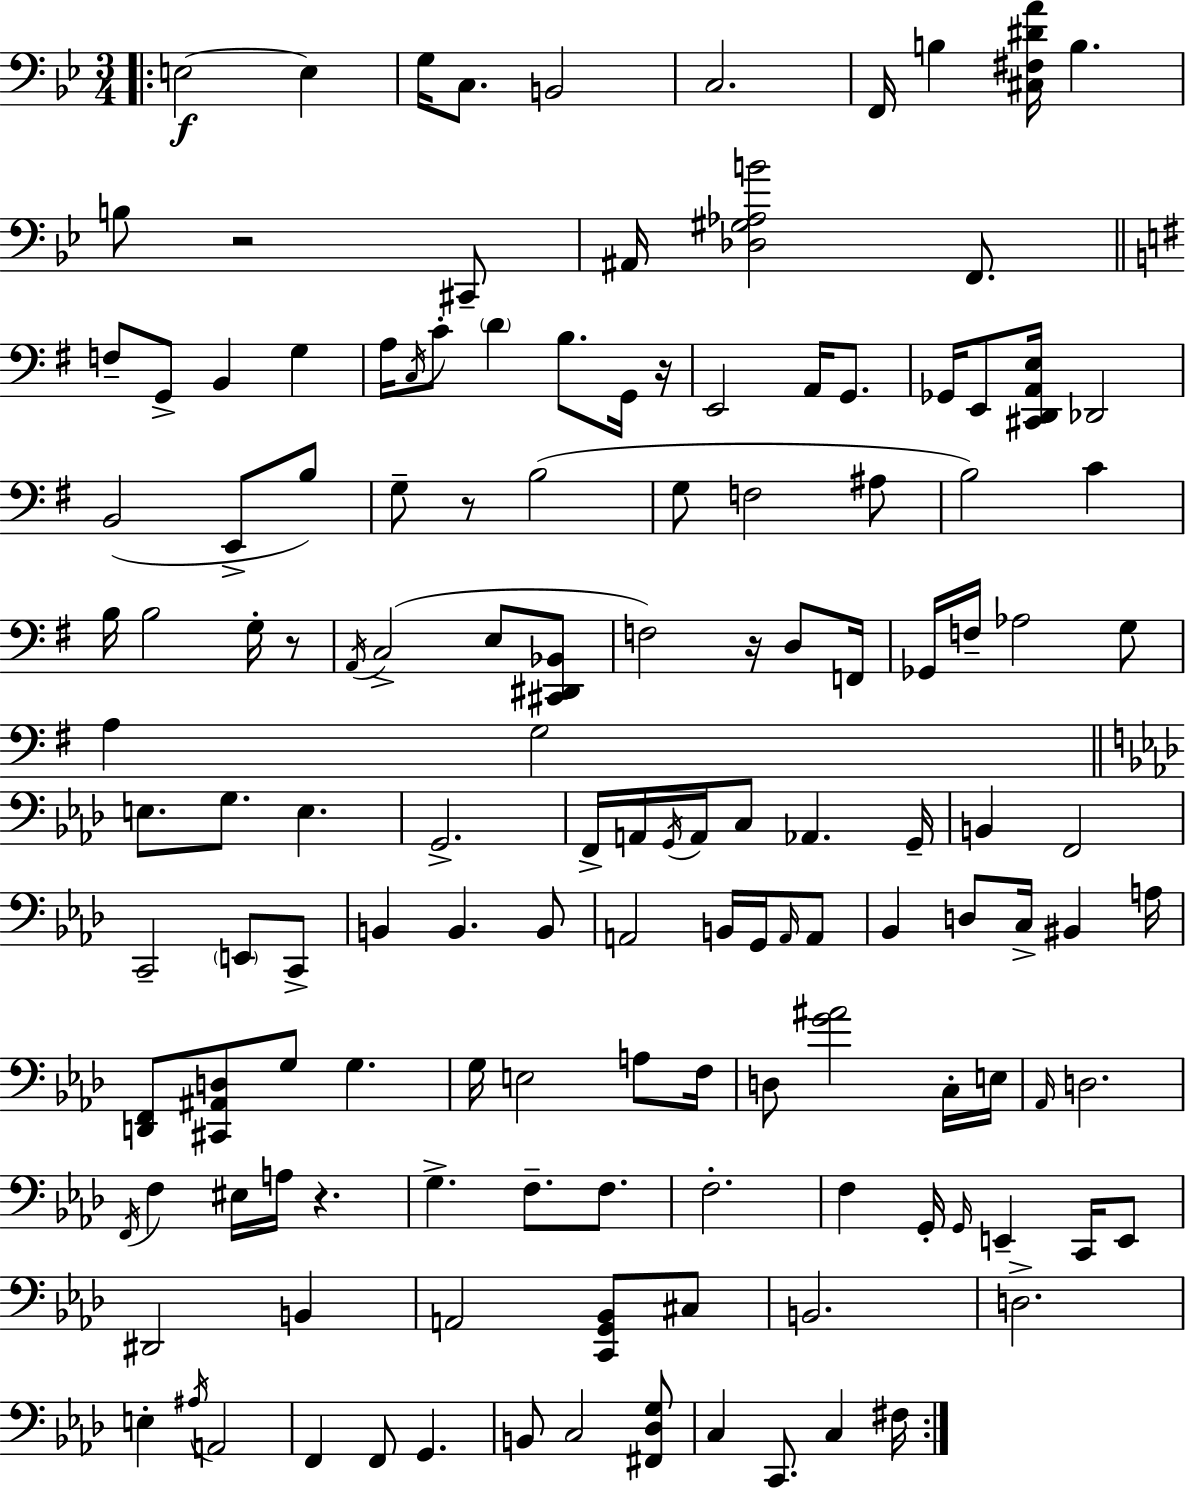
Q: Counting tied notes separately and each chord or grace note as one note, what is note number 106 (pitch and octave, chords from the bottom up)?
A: G3